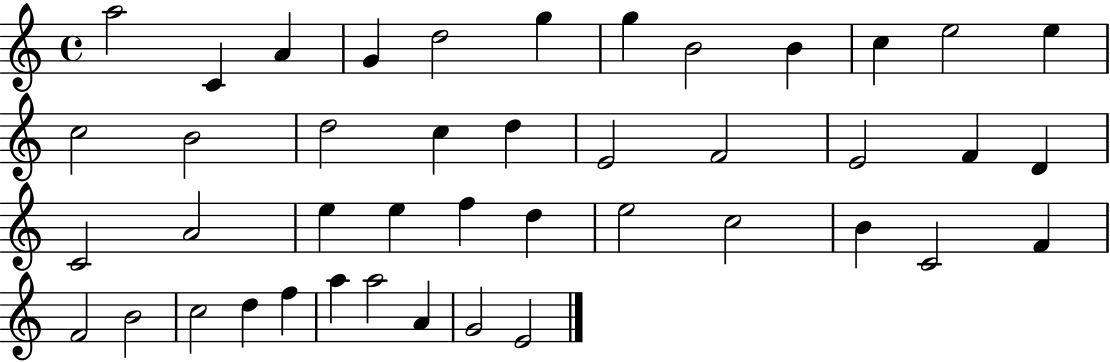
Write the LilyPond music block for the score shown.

{
  \clef treble
  \time 4/4
  \defaultTimeSignature
  \key c \major
  a''2 c'4 a'4 | g'4 d''2 g''4 | g''4 b'2 b'4 | c''4 e''2 e''4 | \break c''2 b'2 | d''2 c''4 d''4 | e'2 f'2 | e'2 f'4 d'4 | \break c'2 a'2 | e''4 e''4 f''4 d''4 | e''2 c''2 | b'4 c'2 f'4 | \break f'2 b'2 | c''2 d''4 f''4 | a''4 a''2 a'4 | g'2 e'2 | \break \bar "|."
}